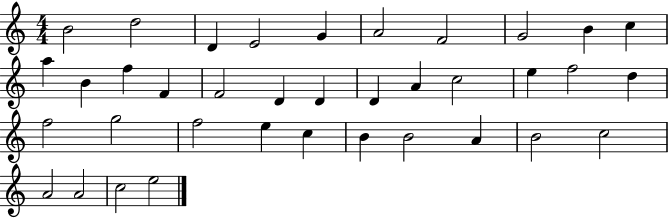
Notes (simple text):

B4/h D5/h D4/q E4/h G4/q A4/h F4/h G4/h B4/q C5/q A5/q B4/q F5/q F4/q F4/h D4/q D4/q D4/q A4/q C5/h E5/q F5/h D5/q F5/h G5/h F5/h E5/q C5/q B4/q B4/h A4/q B4/h C5/h A4/h A4/h C5/h E5/h